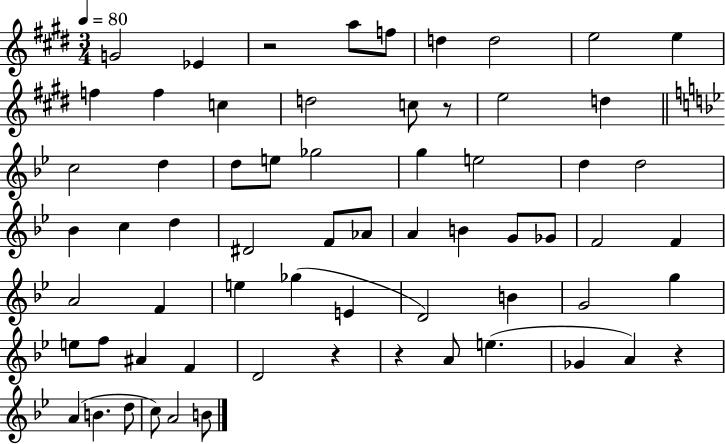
{
  \clef treble
  \numericTimeSignature
  \time 3/4
  \key e \major
  \tempo 4 = 80
  g'2 ees'4 | r2 a''8 f''8 | d''4 d''2 | e''2 e''4 | \break f''4 f''4 c''4 | d''2 c''8 r8 | e''2 d''4 | \bar "||" \break \key g \minor c''2 d''4 | d''8 e''8 ges''2 | g''4 e''2 | d''4 d''2 | \break bes'4 c''4 d''4 | dis'2 f'8 aes'8 | a'4 b'4 g'8 ges'8 | f'2 f'4 | \break a'2 f'4 | e''4 ges''4( e'4 | d'2) b'4 | g'2 g''4 | \break e''8 f''8 ais'4 f'4 | d'2 r4 | r4 a'8 e''4.( | ges'4 a'4) r4 | \break a'4( b'4. d''8 | c''8) a'2 b'8 | \bar "|."
}